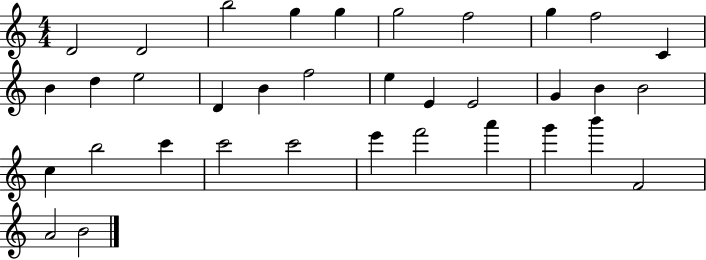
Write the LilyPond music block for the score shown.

{
  \clef treble
  \numericTimeSignature
  \time 4/4
  \key c \major
  d'2 d'2 | b''2 g''4 g''4 | g''2 f''2 | g''4 f''2 c'4 | \break b'4 d''4 e''2 | d'4 b'4 f''2 | e''4 e'4 e'2 | g'4 b'4 b'2 | \break c''4 b''2 c'''4 | c'''2 c'''2 | e'''4 f'''2 a'''4 | g'''4 b'''4 f'2 | \break a'2 b'2 | \bar "|."
}